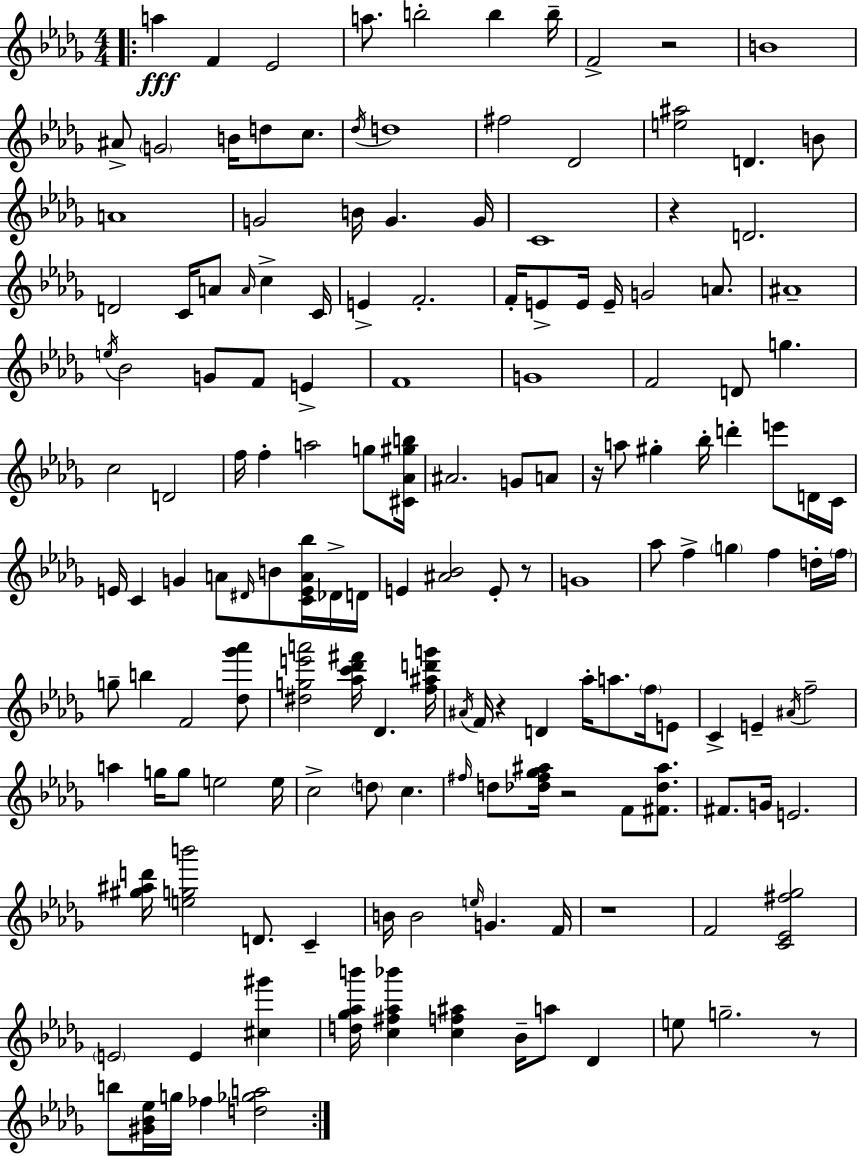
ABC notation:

X:1
T:
M:4/4
L:1/8
K:Bbm
|: !fff!=a2 F2 E4 | =a3/2 .=b4 =b2 !tenuto!=b/2 | !accent!F4 z4 | =B8 |
!accent!^A =G4 =B/2 =d c3/2 | {/d/2} =d8 | ^f4 D4 | [=e^a]4 =D3 =B |
=A8 | =G4 =B/2 =G3 =G/2 | C8 | z2 =D6 |
=D4 C/2 =A {=A/2} !accent!c2 C/2 | !accent!=E2 .F6 | .F/2 !accent!=E =E/2 !tenuto!=E/2 =G4 =A3/2 | !tenuto!^A8 |
{/=e/2} B4 =G F !accent!=E2 | F8 | =G8 | F4 =D =g3 |
c4 =D4 | f/2 .f2 =a4 =g [^C_A^g=b]/2 | ^A6 =G =A | z/2 =a .^g2 .b/2 .=d'2 =e' =D/2 C/2 |
=E/2 C2 =G2 =A {^D/2} =B [C=E=A_b]/2 !accent!_D/2 =D/2 | =E2 [^AB]4 .=E z | =G8 | a !accent!f2 =g2 f2 .=d/2 f/2 |
!tenuto!=g =b2 F4 [d_g'a'] | [^d=g=e'=a']4 [_ac'_d'^f']/2 _D3 [=f^a=d'=g']/2 | {/^A/2} F/2 z2 =D2 ._a/2 =a3/2 f/2 =E | !accent!C2 !tenuto!=E2 {/^A/2} !tenuto!f4 |
=a2 =g/2 =g =e4 =e/2 | !accent!c4 =d c3 | {^f/2} =d [_d^fg^a]/2 z4 =F [^F_d^a]3/2 | ^F3/2 =G/2 =E6 |
[^g^a=d']/2 [=e=g=b']4 =D3/2 !tenuto!C2 | =B/2 =B4 {=e/2} =G3 F/2 | z8 | F4 [CE^fg]4 |
=E4 =E2 [^c^g']2 | [=dga=b']/2 [c^fa_b']2 [c=f^a]2 !tenuto!_B/2 =a _D2 | =e !tenuto!=g6 z | =b [^G_Be]/2 =g/2 _f2 [=d_g=a]4 :|